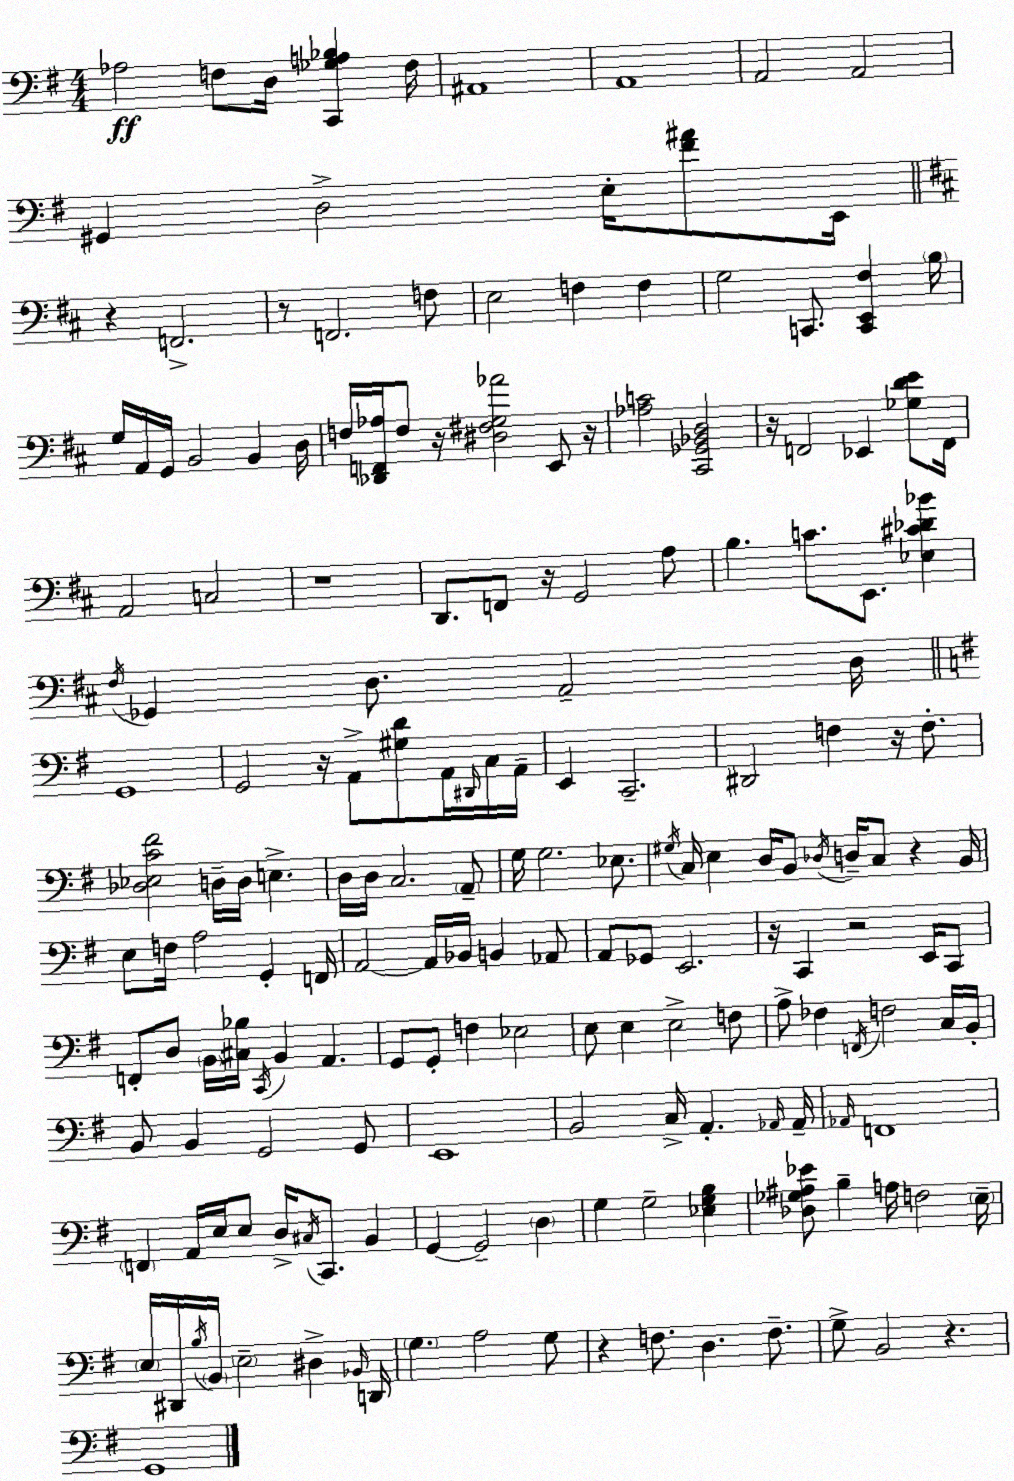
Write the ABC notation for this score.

X:1
T:
M:4/4
L:1/8
K:G clef=bass
!ff!_A,4 =F, D,/2 [C,,_G,=A,_B,]2 =F,/2 | ^A,,8 | A,,8 | A,,4 A,,4 |
^G,,2 !accent!D,4 .E,/2 [F^A] E,,/2 ||
K:D clef=bass
z2 !accent!=F,,6 | z =F,,6 =F, | E,4 =F,2 =F,2 | G,4 =C,,3/2 [=C,,E,,F,]2 B,/2 |
G,/2 A,,/2 G,,/2 B,,4 B,,2 D,/2 | =F,/2 [_D,,=F,,_A,]/2 =F, z/2 [^D,^F,G,_A]4 E,, z/2 | [_A,=C]4 [^C,,_G,,_B,,D,]4 | z/2 =F,,4 _E,,2 [_G,D=E] =F,,/2 |
A,,4 =C,4 | z8 | D,,3/2 =F,, z/2 G,,4 A, | B,3 =C3/2 E,,3/2 [_E,^C_D_B]2 |
{/F,/2} _G,,2 D,3/2 !tenuto!A,,4 D,/2 ||
K:G clef=bass
G,,8 | G,,4 z/2 !accent!A,, [^G,D] A,,/2 {^D,,/2} C,/2 !tenuto!A,,/2 | E,,2 !tenuto!C,,6 | ^D,,4 =F,2 z/2 .=F,3/2 |
[_D,_E,CF]4 !tenuto!=D,/2 =D,/2 !accent!=E,3 | D,/2 D,/2 C,6 !tenuto!A,, | G,/2 G,6 _E,3/2 | {/^G,/2} C,/2 E,2 D,/2 B,, {/_D,/2} !tenuto!=D,/2 C, z2 B,,/2 |
E, =F,/2 A,4 .G,,2 =F,,/2 | A,,4- A,,/2 _B,,/2 =B,,2 _A,, | A,, _G,, E,,6 | z/2 C,,2 z4 E,,/2 C,, |
.=F,, D, B,,/2 [^C,_B,]/2 {/=C,,/2} =B,,2 A,,3 | G,, .G,, =F,2 _E,4 | E, E,2 !accent!E,4 =F, | !accent!A, _F,2 {/=F,,/2} =F,4 C,/2 .B,,/2 |
B,, B,,2 G,,4 G,, | E,,8 | B,,4 !accent!C,/2 .A,,3 {_A,,/2} !tenuto!_A,,/2 | {_A,,/2} =F,,8 |
=F,,2 A,,/2 E,/2 E, !accent!D,/2 {/^C,/2} =C,,3/2 B,,2 | G,,2- !tenuto!G,,4 D,2 | G,2 !tenuto!G,4 [_E,G,B,]2 | [_D,_G,^A,_E] !tenuto!B,2 =A,/2 =F,4 !tenuto!=E,/2 |
E,/2 ^D,,/2 {/B,/2} B,,/2 !tenuto!E,4 !accent!^D,2 {_B,,/2} =D,,/2 | G,3 A,4 G, | z2 =F,3/2 D,3 !tenuto!=F,3/2 | !accent!G, B,,4 z3 |
G,,8 |]